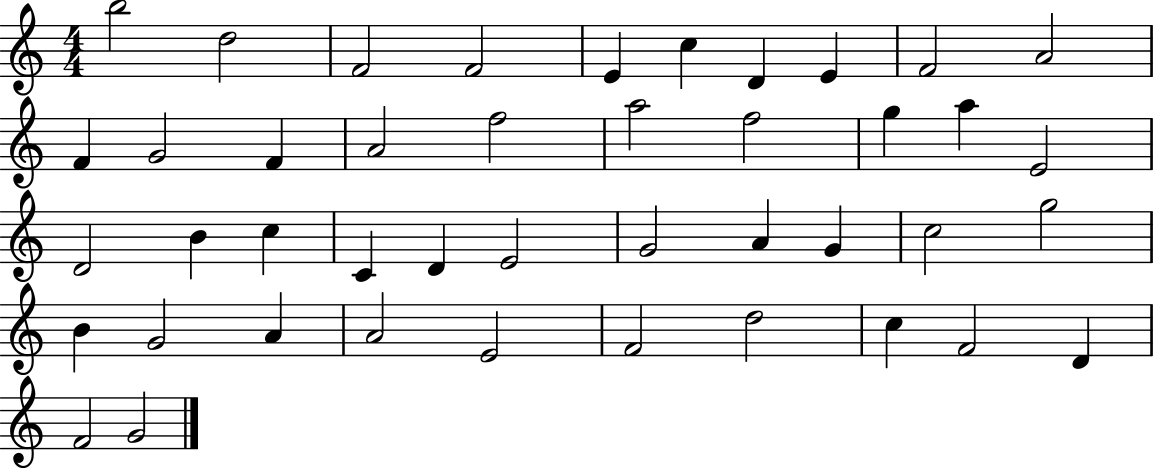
B5/h D5/h F4/h F4/h E4/q C5/q D4/q E4/q F4/h A4/h F4/q G4/h F4/q A4/h F5/h A5/h F5/h G5/q A5/q E4/h D4/h B4/q C5/q C4/q D4/q E4/h G4/h A4/q G4/q C5/h G5/h B4/q G4/h A4/q A4/h E4/h F4/h D5/h C5/q F4/h D4/q F4/h G4/h